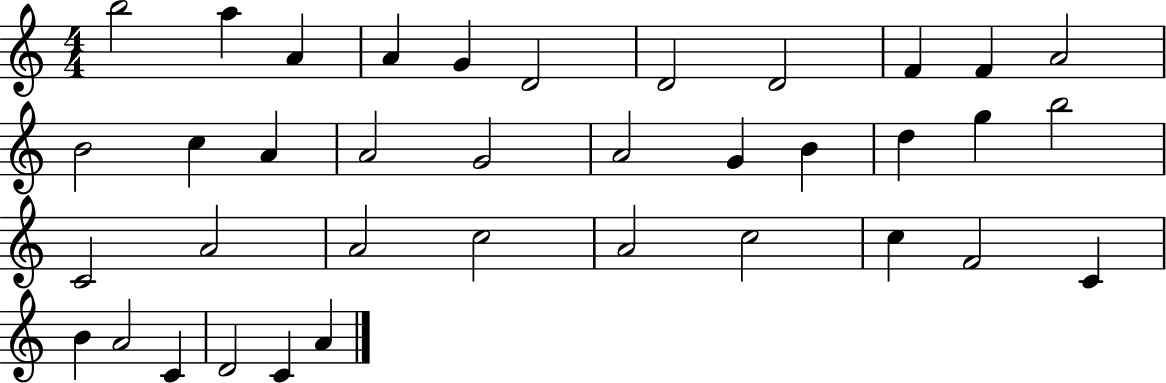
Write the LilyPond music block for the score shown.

{
  \clef treble
  \numericTimeSignature
  \time 4/4
  \key c \major
  b''2 a''4 a'4 | a'4 g'4 d'2 | d'2 d'2 | f'4 f'4 a'2 | \break b'2 c''4 a'4 | a'2 g'2 | a'2 g'4 b'4 | d''4 g''4 b''2 | \break c'2 a'2 | a'2 c''2 | a'2 c''2 | c''4 f'2 c'4 | \break b'4 a'2 c'4 | d'2 c'4 a'4 | \bar "|."
}